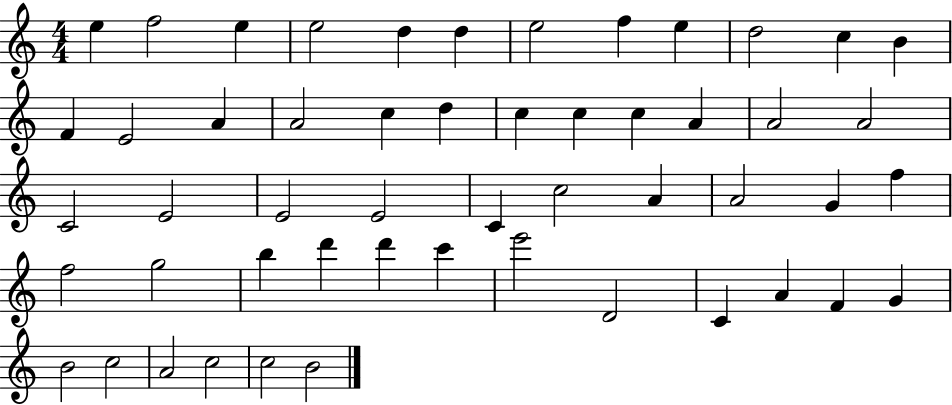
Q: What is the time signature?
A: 4/4